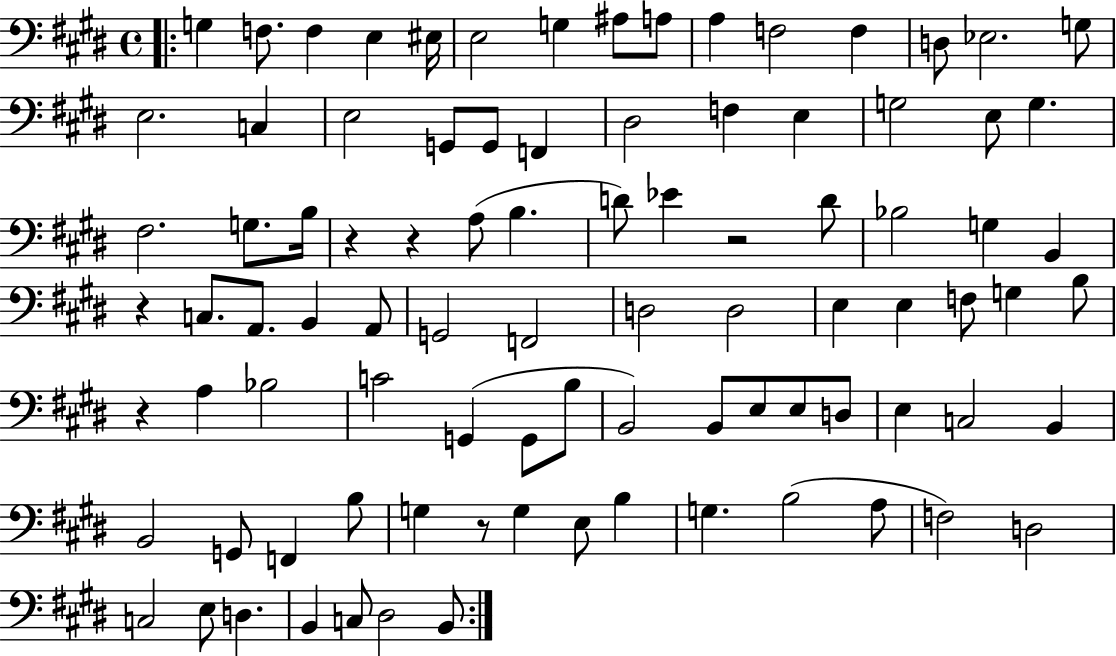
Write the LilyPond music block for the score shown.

{
  \clef bass
  \time 4/4
  \defaultTimeSignature
  \key e \major
  \repeat volta 2 { \bar ".|:" g4 f8. f4 e4 eis16 | e2 g4 ais8 a8 | a4 f2 f4 | d8 ees2. g8 | \break e2. c4 | e2 g,8 g,8 f,4 | dis2 f4 e4 | g2 e8 g4. | \break fis2. g8. b16 | r4 r4 a8( b4. | d'8) ees'4 r2 d'8 | bes2 g4 b,4 | \break r4 c8. a,8. b,4 a,8 | g,2 f,2 | d2 d2 | e4 e4 f8 g4 b8 | \break r4 a4 bes2 | c'2 g,4( g,8 b8 | b,2) b,8 e8 e8 d8 | e4 c2 b,4 | \break b,2 g,8 f,4 b8 | g4 r8 g4 e8 b4 | g4. b2( a8 | f2) d2 | \break c2 e8 d4. | b,4 c8 dis2 b,8 | }
}